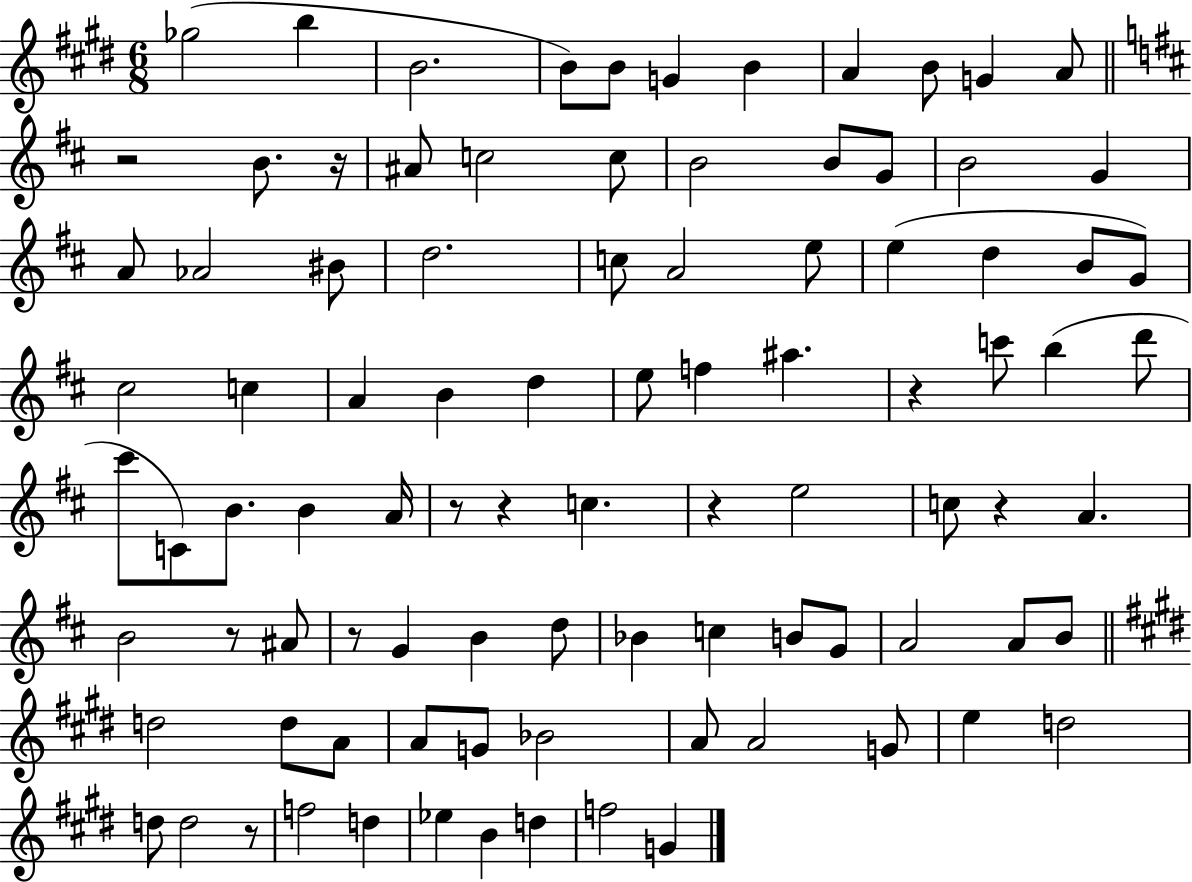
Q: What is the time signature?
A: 6/8